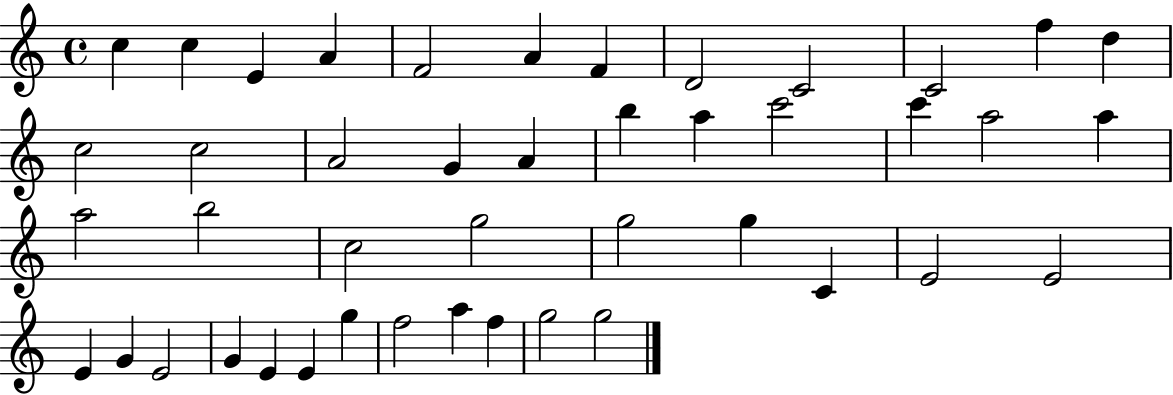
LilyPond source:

{
  \clef treble
  \time 4/4
  \defaultTimeSignature
  \key c \major
  c''4 c''4 e'4 a'4 | f'2 a'4 f'4 | d'2 c'2 | c'2 f''4 d''4 | \break c''2 c''2 | a'2 g'4 a'4 | b''4 a''4 c'''2 | c'''4 a''2 a''4 | \break a''2 b''2 | c''2 g''2 | g''2 g''4 c'4 | e'2 e'2 | \break e'4 g'4 e'2 | g'4 e'4 e'4 g''4 | f''2 a''4 f''4 | g''2 g''2 | \break \bar "|."
}